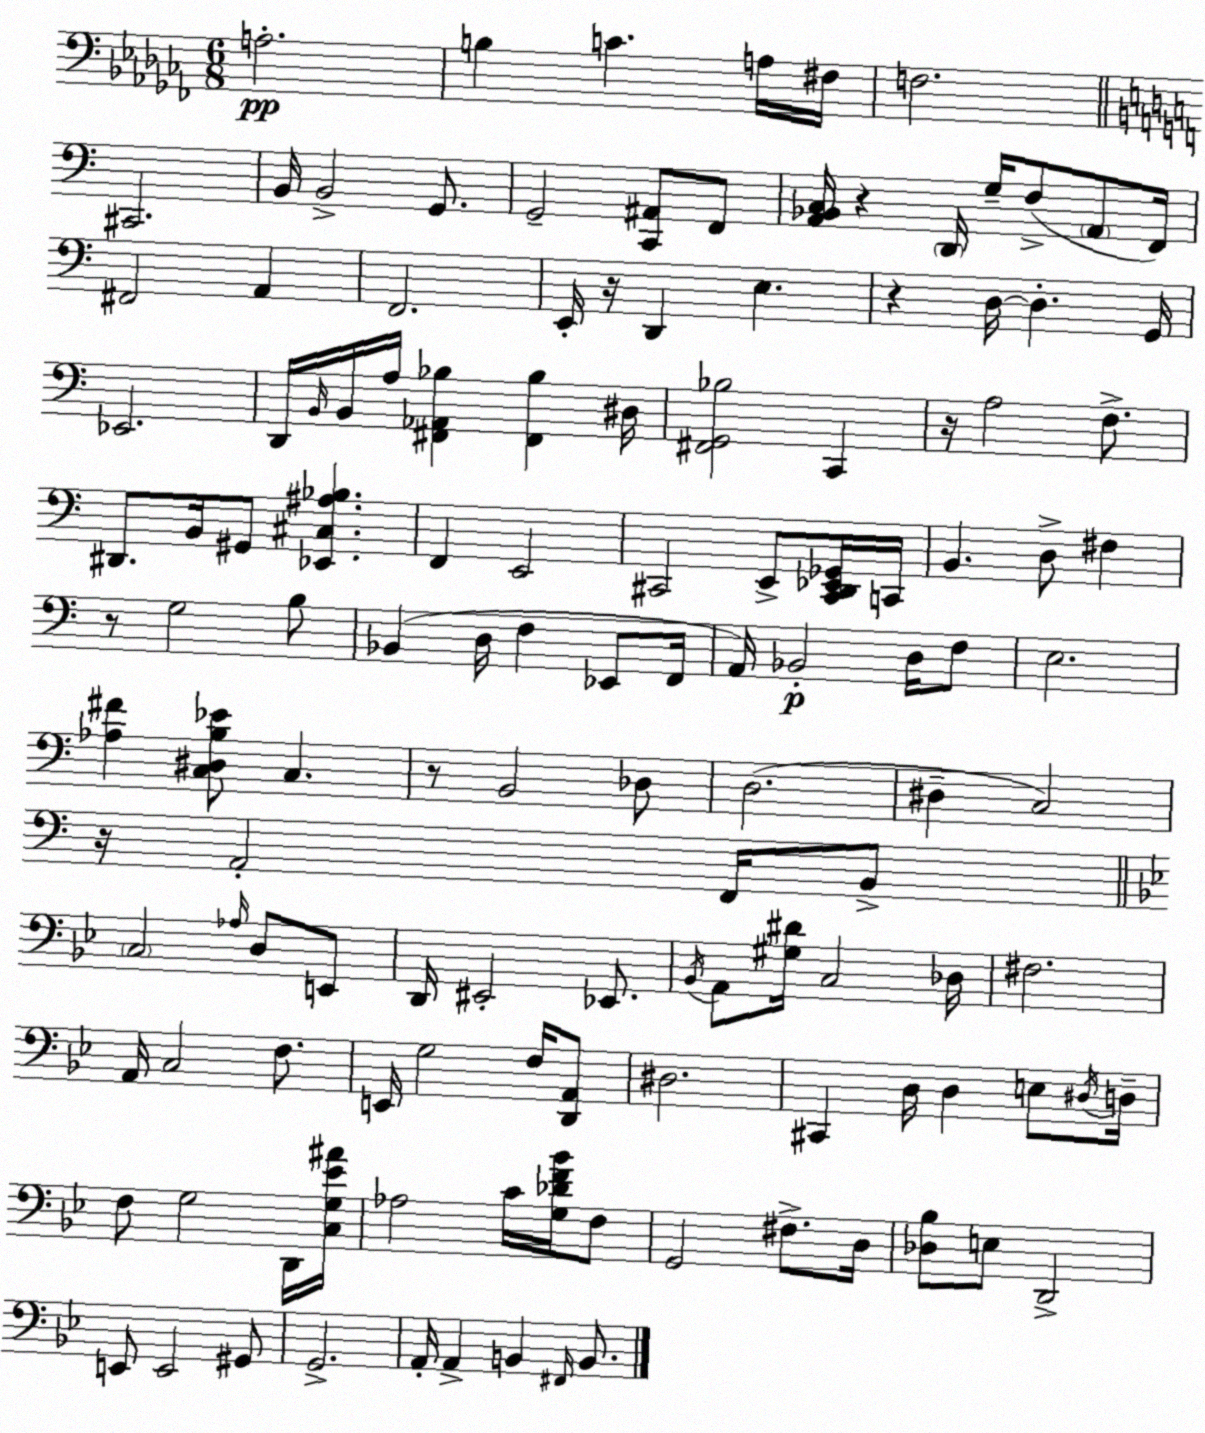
X:1
T:
M:6/8
L:1/8
K:Abm clef=bass
!pp!.=A,6 | =B,2 =C3 =A,/2 ^F,/2 | =F,6 ||
K:C clef=bass
^C,,6 | B,,/2 !accent!B,,4 G,,3/2 | !tenuto!G,,4 [C,,^A,,] F,, | [A,,_B,,C,]/2 z2 D,,/2 !tenuto!G,/2 (!accent!F, A,, F,,/2) |
^F,,4 A,,2 | F,,6 | .E,,/2 z/2 D,,2 E,3 | z2 D,/2- .D,3 G,,/2 |
_E,,6 | D,,/2 {B,,/2} B,,/2 A,/2 [^F,,_A,,_B,]2 [^F,,_B,]2 ^D,/2 | [^F,,G,,_B,]4 C,,2 | z/2 A,4 !accent!F,3/2 |
^D,,3/2 B,,/2 ^G,, [_E,,^C,^A,_B,]3 | F,,2 E,,4 | ^C,,4 !accent!E,, [^C,,D,,_E,,_G,,]/2 =C,,/2 | B,,3 !accent!D, ^F,2 |
z G,4 B, | (_B,,2 D,/2 F,2 _E,, F,,/2 | A,,/2) !p!._B,,4 D,/2 F, | E,6 |
[_A,^F]2 [C,^D,B,_E] C,3 | z B,,4 _D, | (D,6 | !tenuto!^D,2 C,4) |
z/2 .A,,4 F,,/2 !accent!B,, ||
K:Bb clef=bass
C,4 {_A,/2} D, =E,, | D,,/2 .^E,,4 _E,,3/2 | {/B,,/2} A,, [^G,^D]/2 C,4 _D,/2 | ^F,6 |
A,,/2 C,4 F,3/2 | =E,,/2 G,4 F,/2 [D,,A,,] | ^D,6 | ^C,,2 D,/2 D,2 =E, {/^D,/2} !tenuto!=D,/2 |
F, G,4 D,,/2 [C,G,E^A]/2 | _A,4 C/2 [G,_DFB]/2 F, | G,,4 !accent!^F,3/2 D,/2 | [_D,B,] =E, !accent!=D,,4 |
=E,, =E,,4 ^G,, | !accent!G,,6 | .A,,/2 !accent!A,,2 =B,,2 {^F,,/2} =B,,3/2 |]